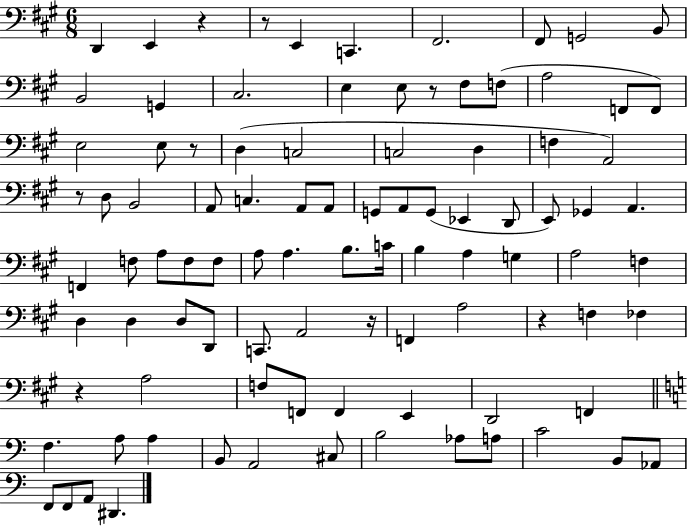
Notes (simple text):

D2/q E2/q R/q R/e E2/q C2/q. F#2/h. F#2/e G2/h B2/e B2/h G2/q C#3/h. E3/q E3/e R/e F#3/e F3/e A3/h F2/e F2/e E3/h E3/e R/e D3/q C3/h C3/h D3/q F3/q A2/h R/e D3/e B2/h A2/e C3/q. A2/e A2/e G2/e A2/e G2/e Eb2/q D2/e E2/e Gb2/q A2/q. F2/q F3/e A3/e F3/e F3/e A3/e A3/q. B3/e. C4/s B3/q A3/q G3/q A3/h F3/q D3/q D3/q D3/e D2/e C2/e. A2/h R/s F2/q A3/h R/q F3/q Fb3/q R/q A3/h F3/e F2/e F2/q E2/q D2/h F2/q F3/q. A3/e A3/q B2/e A2/h C#3/e B3/h Ab3/e A3/e C4/h B2/e Ab2/e F2/e F2/e A2/e D#2/q.